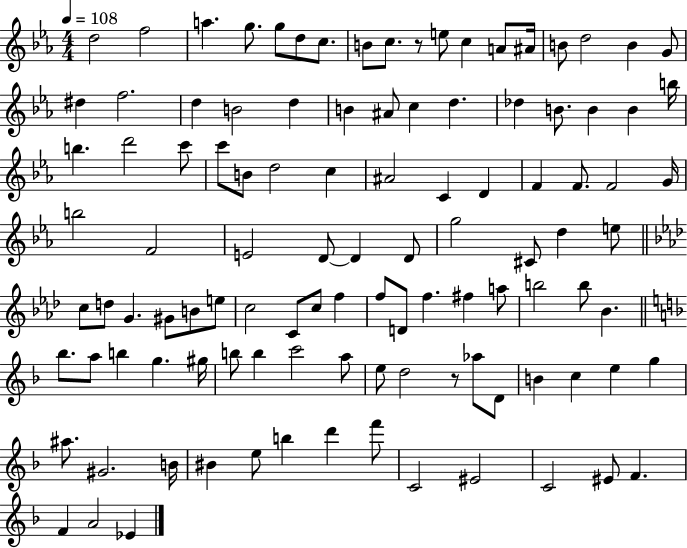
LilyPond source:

{
  \clef treble
  \numericTimeSignature
  \time 4/4
  \key ees \major
  \tempo 4 = 108
  d''2 f''2 | a''4. g''8. g''8 d''8 c''8. | b'8 c''8. r8 e''8 c''4 a'8 ais'16 | b'8 d''2 b'4 g'8 | \break dis''4 f''2. | d''4 b'2 d''4 | b'4 ais'8 c''4 d''4. | des''4 b'8. b'4 b'4 b''16 | \break b''4. d'''2 c'''8 | c'''8 b'8 d''2 c''4 | ais'2 c'4 d'4 | f'4 f'8. f'2 g'16 | \break b''2 f'2 | e'2 d'8~ d'4 d'8 | g''2 cis'8 d''4 e''8 | \bar "||" \break \key aes \major c''8 d''8 g'4. gis'8 b'8 e''8 | c''2 c'8 c''8 f''4 | f''8 d'8 f''4. fis''4 a''8 | b''2 b''8 bes'4. | \break \bar "||" \break \key f \major bes''8. a''8 b''4 g''4. gis''16 | b''8 b''4 c'''2 a''8 | e''8 d''2 r8 aes''8 d'8 | b'4 c''4 e''4 g''4 | \break ais''8. gis'2. b'16 | bis'4 e''8 b''4 d'''4 f'''8 | c'2 eis'2 | c'2 eis'8 f'4. | \break f'4 a'2 ees'4 | \bar "|."
}